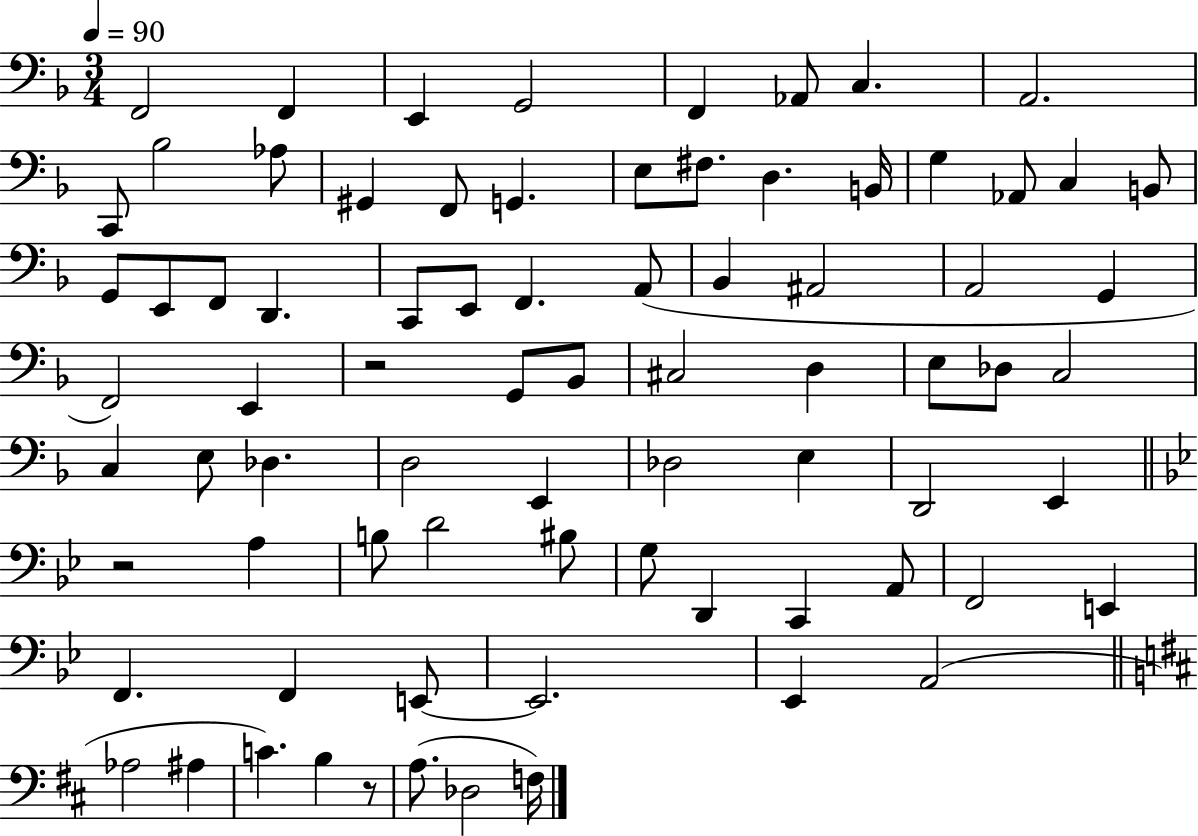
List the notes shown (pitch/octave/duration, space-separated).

F2/h F2/q E2/q G2/h F2/q Ab2/e C3/q. A2/h. C2/e Bb3/h Ab3/e G#2/q F2/e G2/q. E3/e F#3/e. D3/q. B2/s G3/q Ab2/e C3/q B2/e G2/e E2/e F2/e D2/q. C2/e E2/e F2/q. A2/e Bb2/q A#2/h A2/h G2/q F2/h E2/q R/h G2/e Bb2/e C#3/h D3/q E3/e Db3/e C3/h C3/q E3/e Db3/q. D3/h E2/q Db3/h E3/q D2/h E2/q R/h A3/q B3/e D4/h B#3/e G3/e D2/q C2/q A2/e F2/h E2/q F2/q. F2/q E2/e E2/h. Eb2/q A2/h Ab3/h A#3/q C4/q. B3/q R/e A3/e. Db3/h F3/s